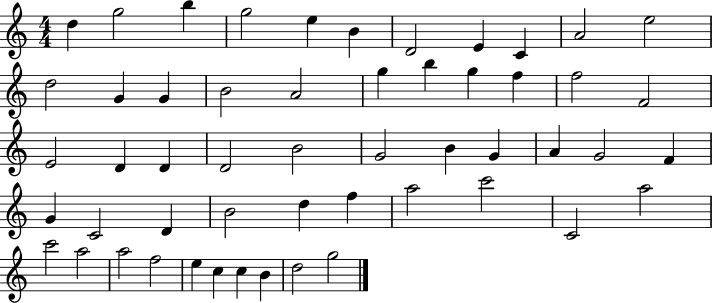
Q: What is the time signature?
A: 4/4